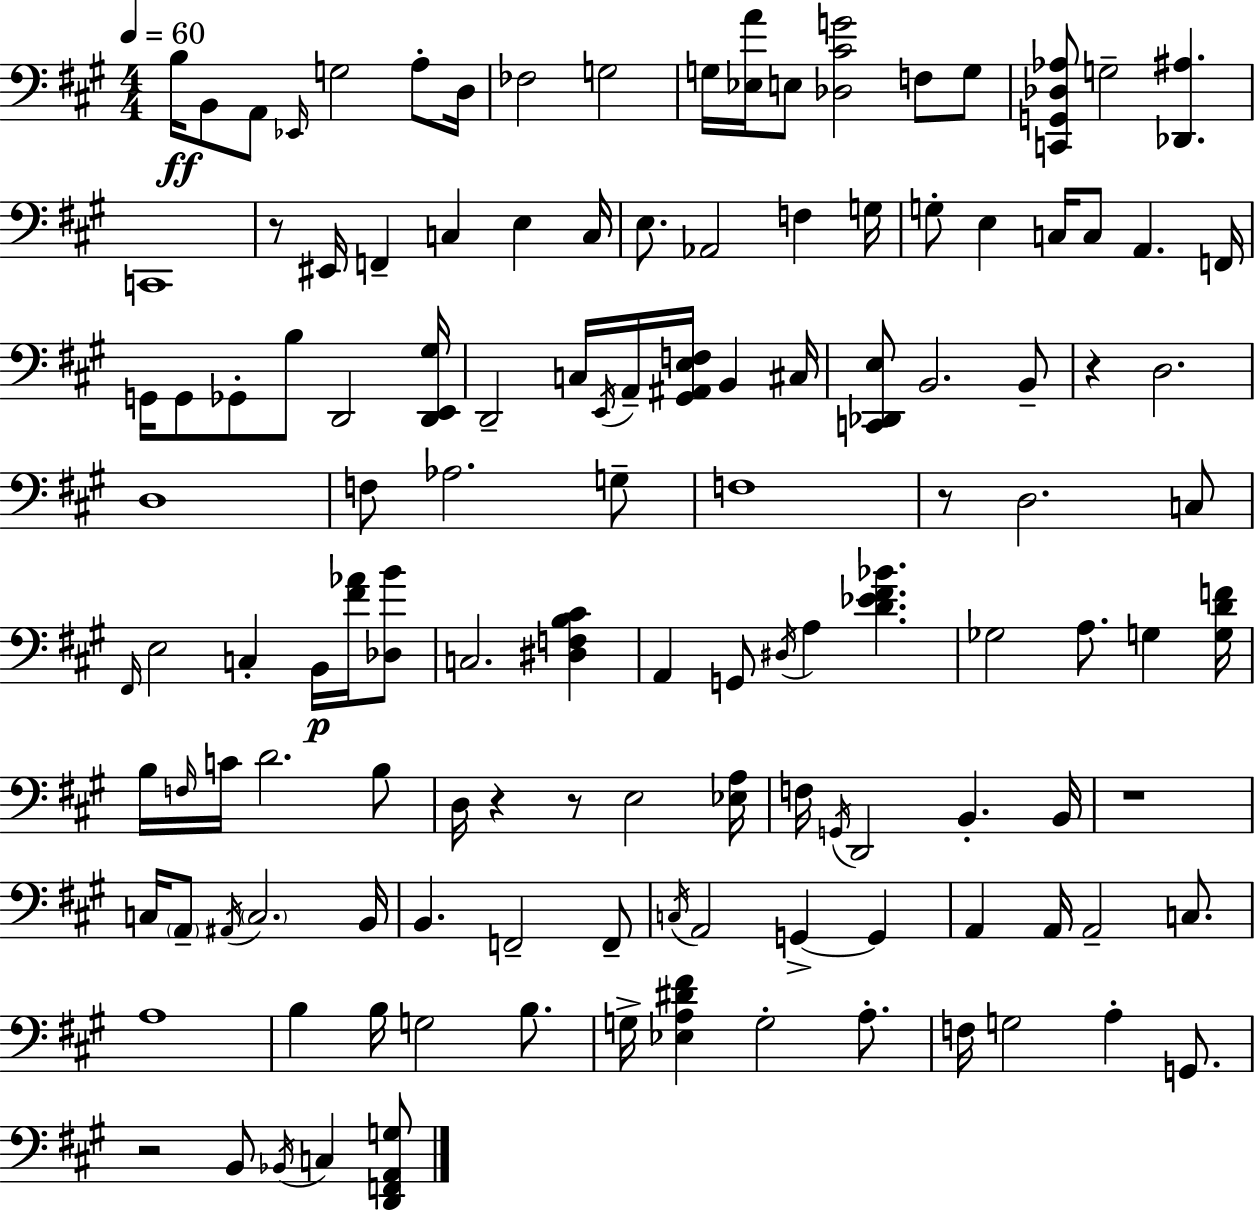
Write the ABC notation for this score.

X:1
T:
M:4/4
L:1/8
Q:1/4=60
K:A clef=bass
!ff!B,/2 B,, A,, {_E,,/2} =G,4 .A, D,/2 | _F,4 =G,4 | =G,/2 [_E,A]/2 =E, [_D,C=G]4 =F, =G, | [=C,,=G,,_D,_A,] !tenuto!=G,4 [_D,,^A,]3 |
=C,,8 | z ^E,,/2 !tenuto!=F,,2 =C,2 =E,2 =C,/2 | E,3/2 _A,,4 =F,2 =G,/2 | .=G, E,2 =C,/2 =C, A,,3 =F,,/2 |
=G,,/2 =G,, ._G,, B, D,,4 [D,,E,,^G,]/2 | !tenuto!D,,4 =C,/2 {/E,,/2} !tenuto!A,,/2 [G,,^A,,E,=F,]/2 B,,2 ^C,/2 | [=C,,_D,,E,] B,,6 !tenuto!B,, | z2 D,6 |
D,8 | =F, _A,6 !tenuto!=G, | =F,8 | z D,6 =C, |
{F,,/2} E,4 .=C,2 !p!B,,/2 [F_A]/2 [_D,B] | =C,6 [^D,=F,B,^C]2 | A,,2 =G,, {/^D,/2} A,2 [=D_EF_B]3 | _G,4 A,3/2 =G,2 [=G,D=F]/2 |
B,/2 {=F,/2} =C/2 D6 B, | D,/2 z2 z E,4 [_E,A,]/2 | =F,/2 {/=G,,/2} D,,4 .B,,3 B,,/2 | z8 |
=C,/2 !tenuto!A,, {/^A,,/2} =C,6 B,,/2 | B,,3 !tenuto!=F,,4 !tenuto!=F,, | {/=C,/2} A,,4 !accent!=G,,2- =G,,2 | A,,2 A,,/2 !tenuto!A,,4 =C,3/2 |
A,8 | B,2 B,/2 =G,4 B,3/2 | !accent!=G,/2 [_E,A,^DF]2 .=G,4 .A,3/2 | =F,/2 =G,4 .A,2 =G,,3/2 |
z4 B,, {/_B,,/2} =C,2 [D,,=F,,A,,=G,] |]